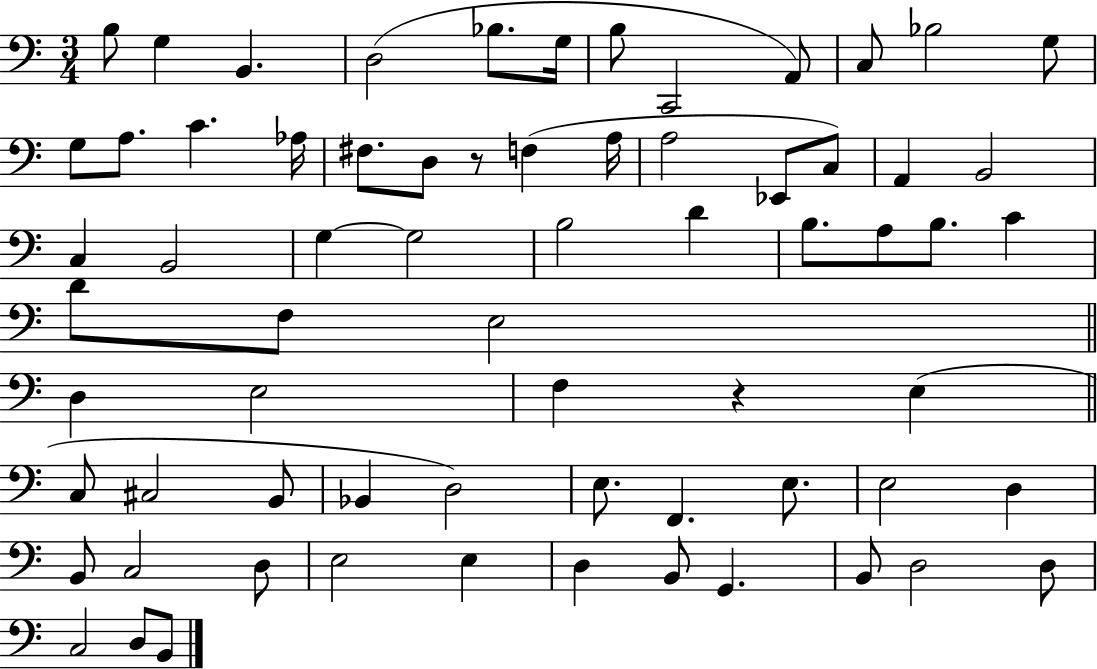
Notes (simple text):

B3/e G3/q B2/q. D3/h Bb3/e. G3/s B3/e C2/h A2/e C3/e Bb3/h G3/e G3/e A3/e. C4/q. Ab3/s F#3/e. D3/e R/e F3/q A3/s A3/h Eb2/e C3/e A2/q B2/h C3/q B2/h G3/q G3/h B3/h D4/q B3/e. A3/e B3/e. C4/q D4/e F3/e E3/h D3/q E3/h F3/q R/q E3/q C3/e C#3/h B2/e Bb2/q D3/h E3/e. F2/q. E3/e. E3/h D3/q B2/e C3/h D3/e E3/h E3/q D3/q B2/e G2/q. B2/e D3/h D3/e C3/h D3/e B2/e